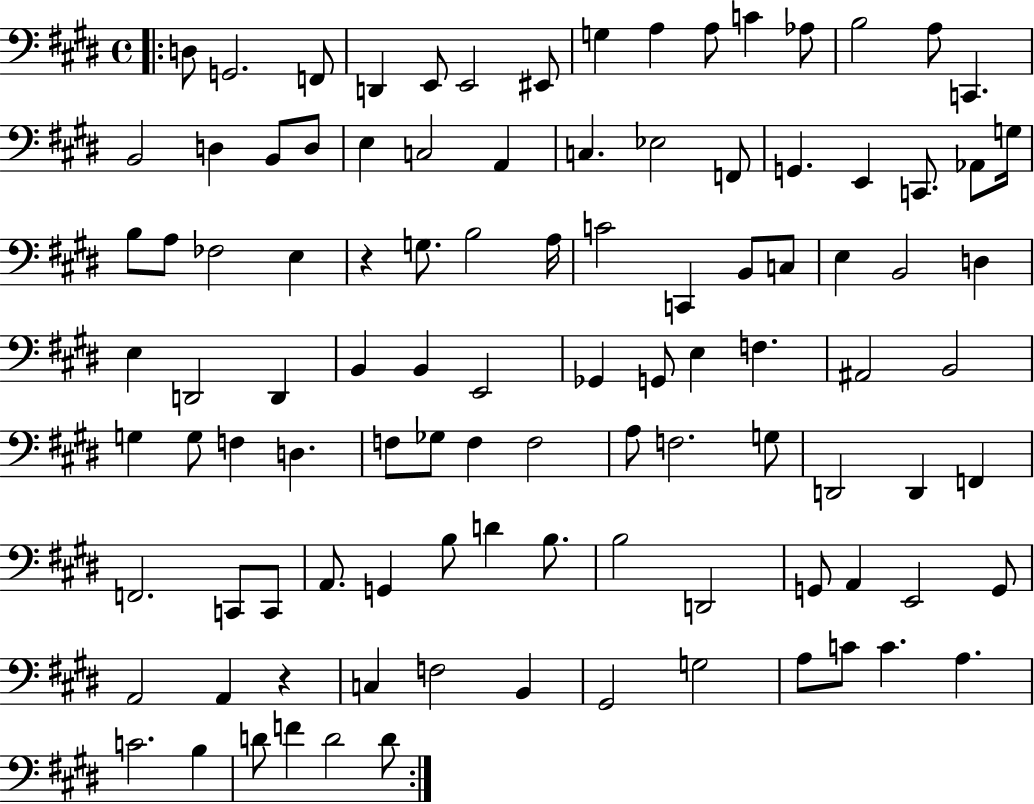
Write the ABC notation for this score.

X:1
T:
M:C
L:1/8
K:E clef=bass
|: =D, =G,,6 =F,, | =D,,2 E,, E,,4 ^E,, | =G,2 A,2 A, =C2 _A, | B,4 A, =C,,3 |
B,,4 =D,2 B,, =D, | E,2 =C,4 A,,2 | =C,3 _E,4 =F,, | =G,,3 E,,2 =C,,3/2 _A,, =G,/2 |
B, A, _F,4 E,2 | z2 =G,3/2 B,4 A,/2 | =C4 =C,,2 B,, =C, | E,2 B,,4 =D,2 |
E,2 =D,,4 =D,,2 | B,,2 B,,2 E,,4 | _G,,2 =G,, E,2 =F,3 | ^A,,4 B,,4 |
=G,2 =G, =F,2 =D,3 | =F, _G, =F,2 =F,4 | A, =F,6 =G, | =D,,4 =D,,2 =F,,2 |
=F,,6 =C,, =C,, | A,,3/2 =G,,2 B, =D2 B,3/2 | B,4 =D,,4 | =G,, A,,2 E,,4 =G,, |
A,,4 A,,2 z2 | =C,2 =F,4 B,,2 | G,,4 =G,4 | A, =C =C3 A,3 |
=C6 B,2 | =D =F2 =D4 =D :|